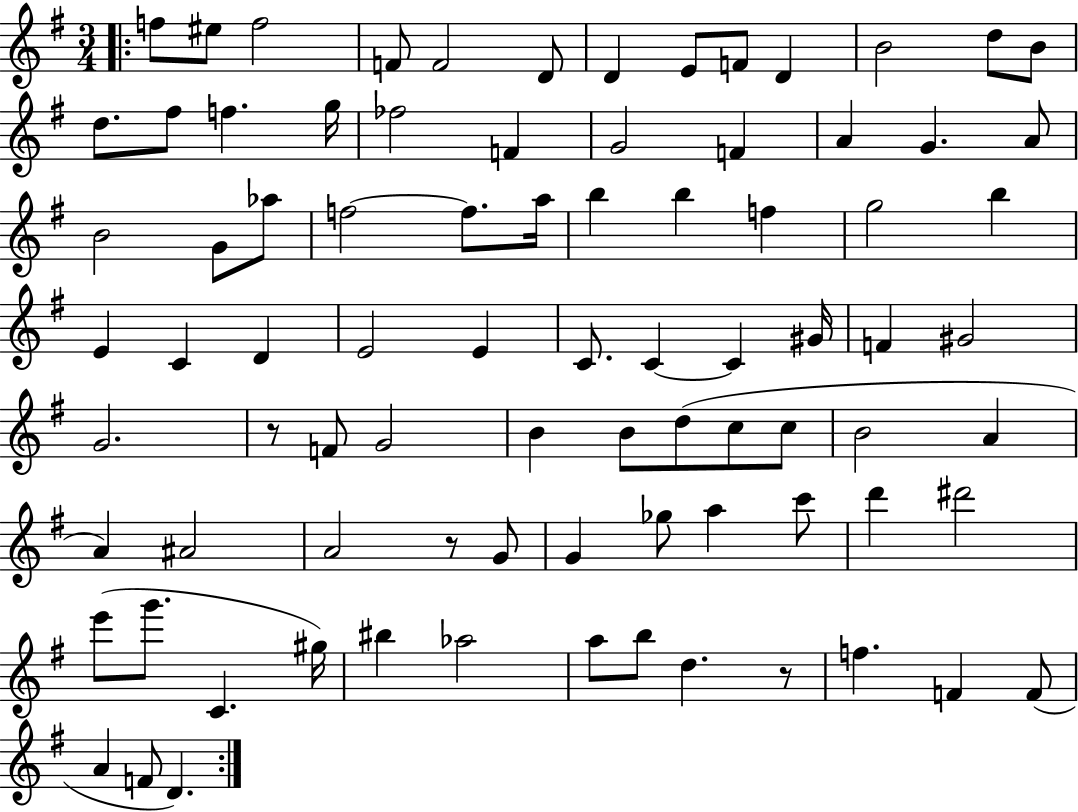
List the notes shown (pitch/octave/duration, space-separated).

F5/e E#5/e F5/h F4/e F4/h D4/e D4/q E4/e F4/e D4/q B4/h D5/e B4/e D5/e. F#5/e F5/q. G5/s Fb5/h F4/q G4/h F4/q A4/q G4/q. A4/e B4/h G4/e Ab5/e F5/h F5/e. A5/s B5/q B5/q F5/q G5/h B5/q E4/q C4/q D4/q E4/h E4/q C4/e. C4/q C4/q G#4/s F4/q G#4/h G4/h. R/e F4/e G4/h B4/q B4/e D5/e C5/e C5/e B4/h A4/q A4/q A#4/h A4/h R/e G4/e G4/q Gb5/e A5/q C6/e D6/q D#6/h E6/e G6/e. C4/q. G#5/s B#5/q Ab5/h A5/e B5/e D5/q. R/e F5/q. F4/q F4/e A4/q F4/e D4/q.